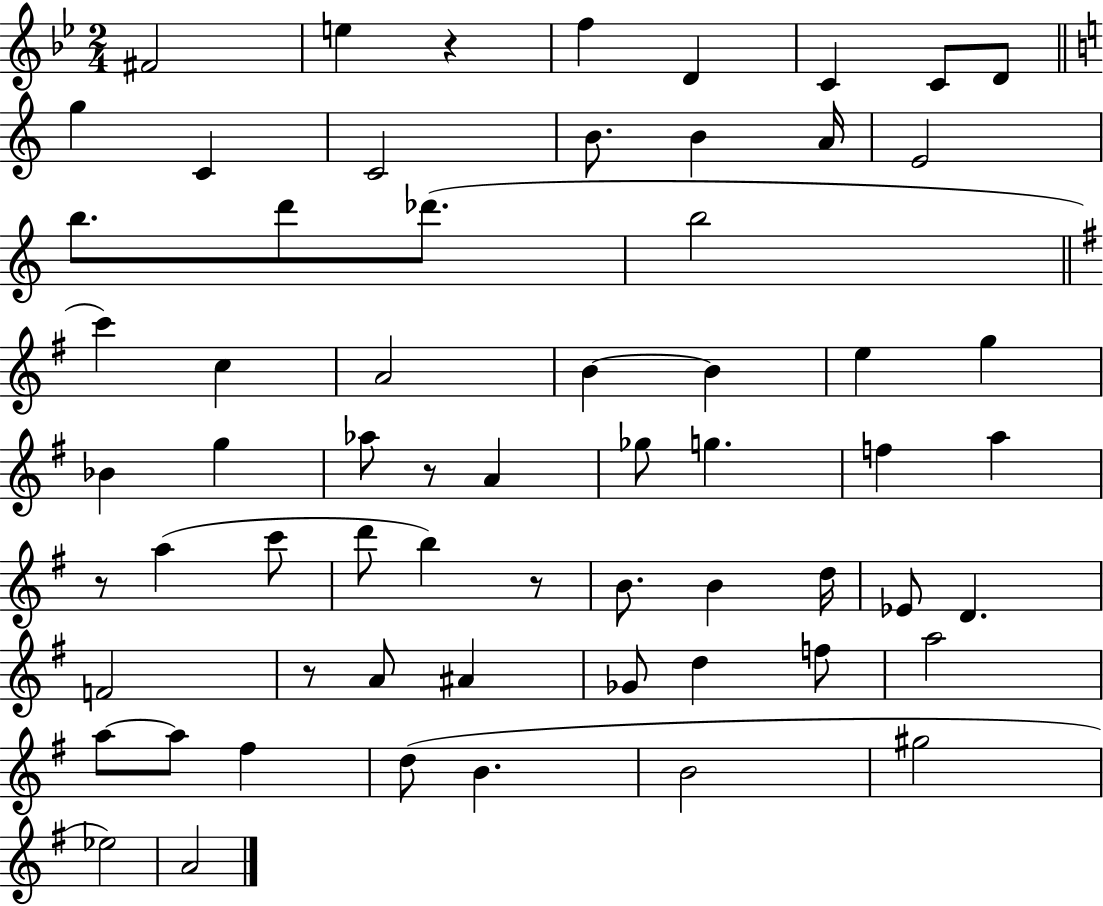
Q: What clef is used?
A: treble